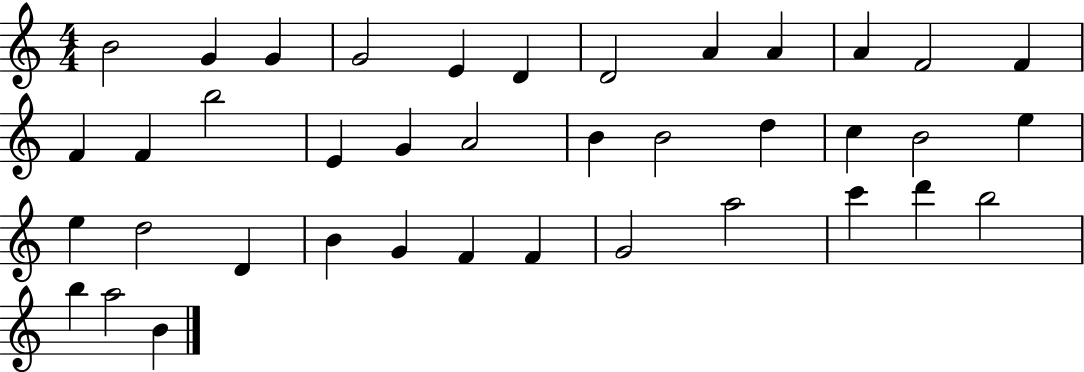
B4/h G4/q G4/q G4/h E4/q D4/q D4/h A4/q A4/q A4/q F4/h F4/q F4/q F4/q B5/h E4/q G4/q A4/h B4/q B4/h D5/q C5/q B4/h E5/q E5/q D5/h D4/q B4/q G4/q F4/q F4/q G4/h A5/h C6/q D6/q B5/h B5/q A5/h B4/q